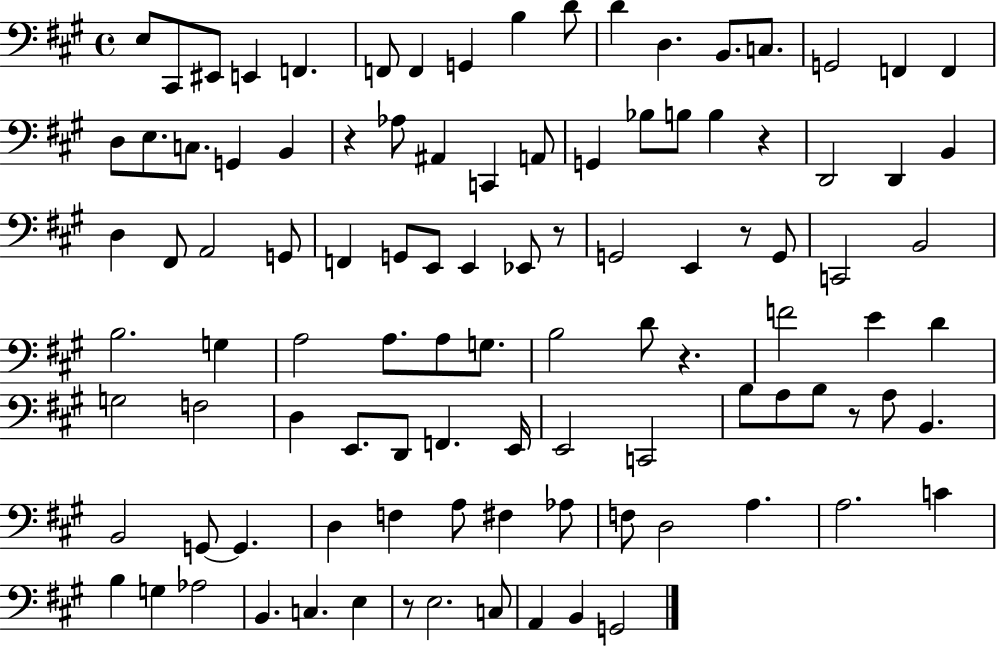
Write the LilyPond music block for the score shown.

{
  \clef bass
  \time 4/4
  \defaultTimeSignature
  \key a \major
  e8 cis,8 eis,8 e,4 f,4. | f,8 f,4 g,4 b4 d'8 | d'4 d4. b,8. c8. | g,2 f,4 f,4 | \break d8 e8. c8. g,4 b,4 | r4 aes8 ais,4 c,4 a,8 | g,4 bes8 b8 b4 r4 | d,2 d,4 b,4 | \break d4 fis,8 a,2 g,8 | f,4 g,8 e,8 e,4 ees,8 r8 | g,2 e,4 r8 g,8 | c,2 b,2 | \break b2. g4 | a2 a8. a8 g8. | b2 d'8 r4. | f'2 e'4 d'4 | \break g2 f2 | d4 e,8. d,8 f,4. e,16 | e,2 c,2 | b8 a8 b8 r8 a8 b,4. | \break b,2 g,8~ g,4. | d4 f4 a8 fis4 aes8 | f8 d2 a4. | a2. c'4 | \break b4 g4 aes2 | b,4. c4. e4 | r8 e2. c8 | a,4 b,4 g,2 | \break \bar "|."
}